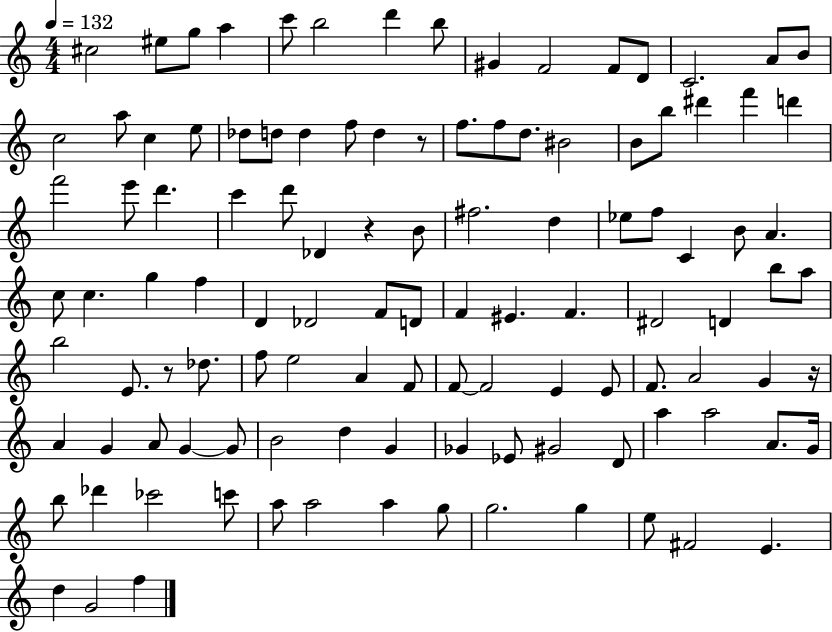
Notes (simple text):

C#5/h E#5/e G5/e A5/q C6/e B5/h D6/q B5/e G#4/q F4/h F4/e D4/e C4/h. A4/e B4/e C5/h A5/e C5/q E5/e Db5/e D5/e D5/q F5/e D5/q R/e F5/e. F5/e D5/e. B#4/h B4/e B5/e D#6/q F6/q D6/q F6/h E6/e D6/q. C6/q D6/e Db4/q R/q B4/e F#5/h. D5/q Eb5/e F5/e C4/q B4/e A4/q. C5/e C5/q. G5/q F5/q D4/q Db4/h F4/e D4/e F4/q E#4/q. F4/q. D#4/h D4/q B5/e A5/e B5/h E4/e. R/e Db5/e. F5/e E5/h A4/q F4/e F4/e F4/h E4/q E4/e F4/e. A4/h G4/q R/s A4/q G4/q A4/e G4/q G4/e B4/h D5/q G4/q Gb4/q Eb4/e G#4/h D4/e A5/q A5/h A4/e. G4/s B5/e Db6/q Cb6/h C6/e A5/e A5/h A5/q G5/e G5/h. G5/q E5/e F#4/h E4/q. D5/q G4/h F5/q